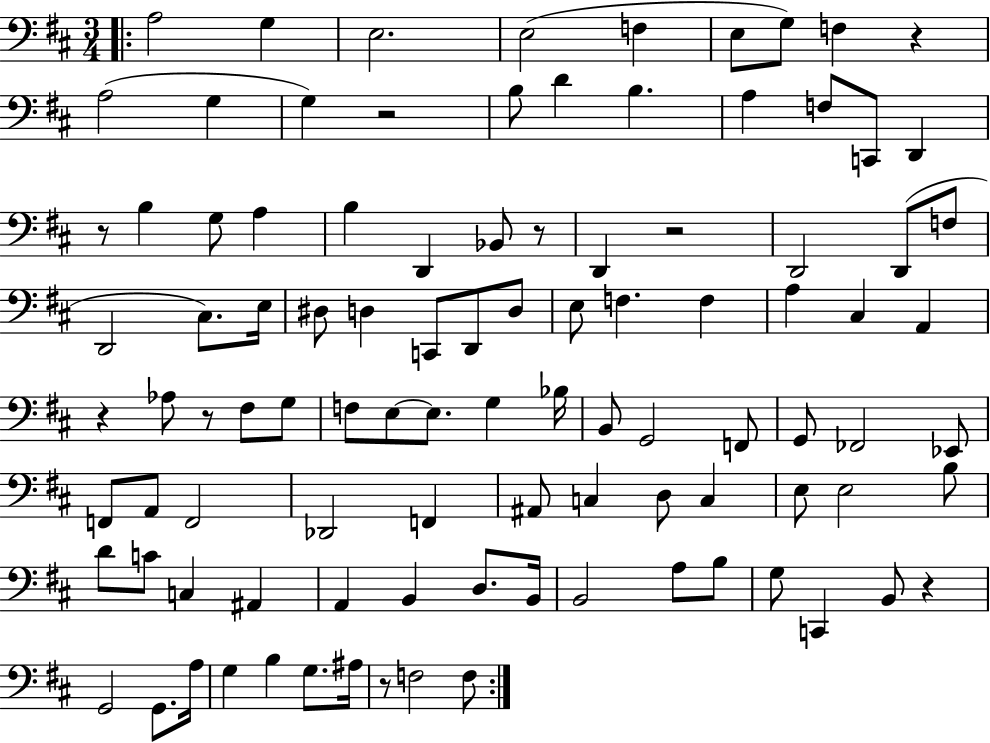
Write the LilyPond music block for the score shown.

{
  \clef bass
  \numericTimeSignature
  \time 3/4
  \key d \major
  \repeat volta 2 { \bar ".|:" a2 g4 | e2. | e2( f4 | e8 g8) f4 r4 | \break a2( g4 | g4) r2 | b8 d'4 b4. | a4 f8 c,8 d,4 | \break r8 b4 g8 a4 | b4 d,4 bes,8 r8 | d,4 r2 | d,2 d,8( f8 | \break d,2 cis8.) e16 | dis8 d4 c,8 d,8 d8 | e8 f4. f4 | a4 cis4 a,4 | \break r4 aes8 r8 fis8 g8 | f8 e8~ e8. g4 bes16 | b,8 g,2 f,8 | g,8 fes,2 ees,8 | \break f,8 a,8 f,2 | des,2 f,4 | ais,8 c4 d8 c4 | e8 e2 b8 | \break d'8 c'8 c4 ais,4 | a,4 b,4 d8. b,16 | b,2 a8 b8 | g8 c,4 b,8 r4 | \break g,2 g,8. a16 | g4 b4 g8. ais16 | r8 f2 f8 | }
}